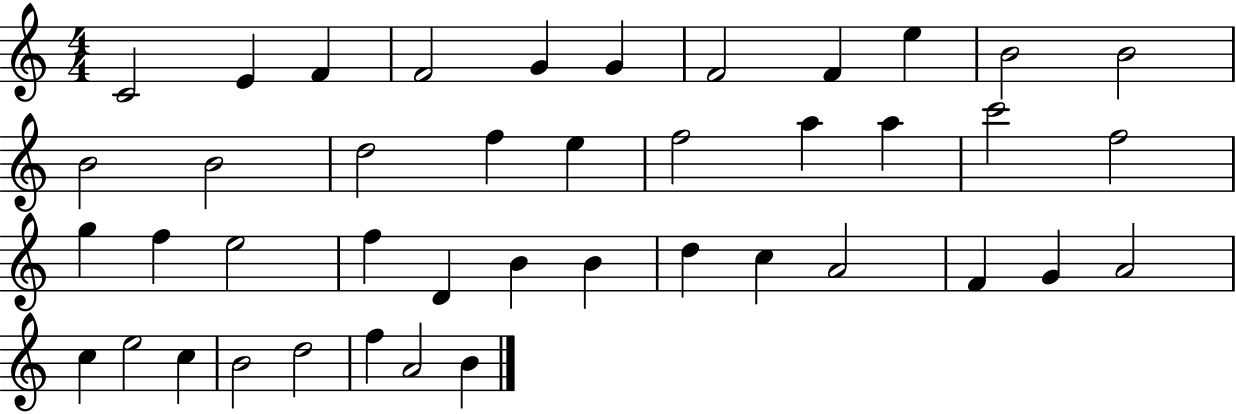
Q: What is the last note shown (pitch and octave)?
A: B4